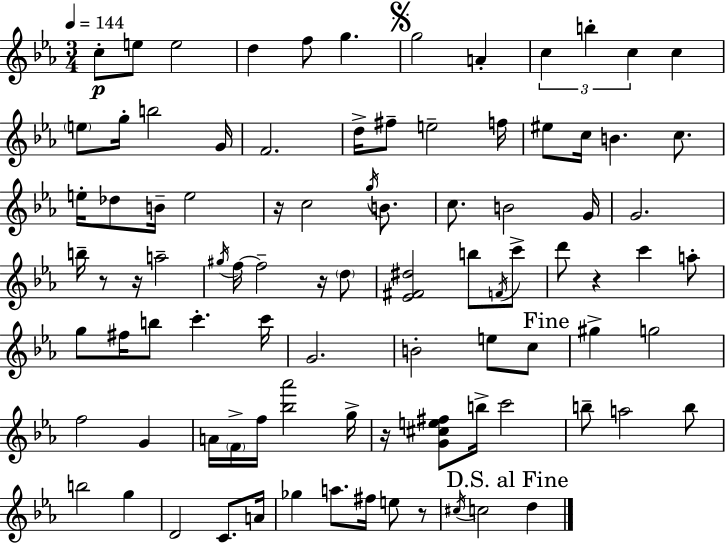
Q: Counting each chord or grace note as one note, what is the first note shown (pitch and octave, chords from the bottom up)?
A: C5